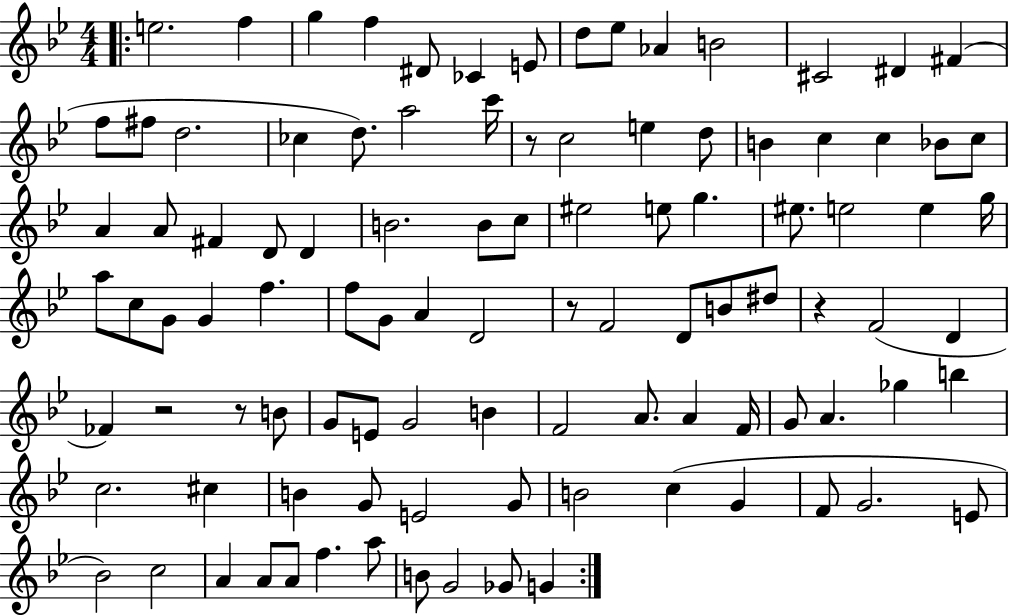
{
  \clef treble
  \numericTimeSignature
  \time 4/4
  \key bes \major
  \repeat volta 2 { \bar ".|:" e''2. f''4 | g''4 f''4 dis'8 ces'4 e'8 | d''8 ees''8 aes'4 b'2 | cis'2 dis'4 fis'4( | \break f''8 fis''8 d''2. | ces''4 d''8.) a''2 c'''16 | r8 c''2 e''4 d''8 | b'4 c''4 c''4 bes'8 c''8 | \break a'4 a'8 fis'4 d'8 d'4 | b'2. b'8 c''8 | eis''2 e''8 g''4. | eis''8. e''2 e''4 g''16 | \break a''8 c''8 g'8 g'4 f''4. | f''8 g'8 a'4 d'2 | r8 f'2 d'8 b'8 dis''8 | r4 f'2( d'4 | \break fes'4) r2 r8 b'8 | g'8 e'8 g'2 b'4 | f'2 a'8. a'4 f'16 | g'8 a'4. ges''4 b''4 | \break c''2. cis''4 | b'4 g'8 e'2 g'8 | b'2 c''4( g'4 | f'8 g'2. e'8 | \break bes'2) c''2 | a'4 a'8 a'8 f''4. a''8 | b'8 g'2 ges'8 g'4 | }
}